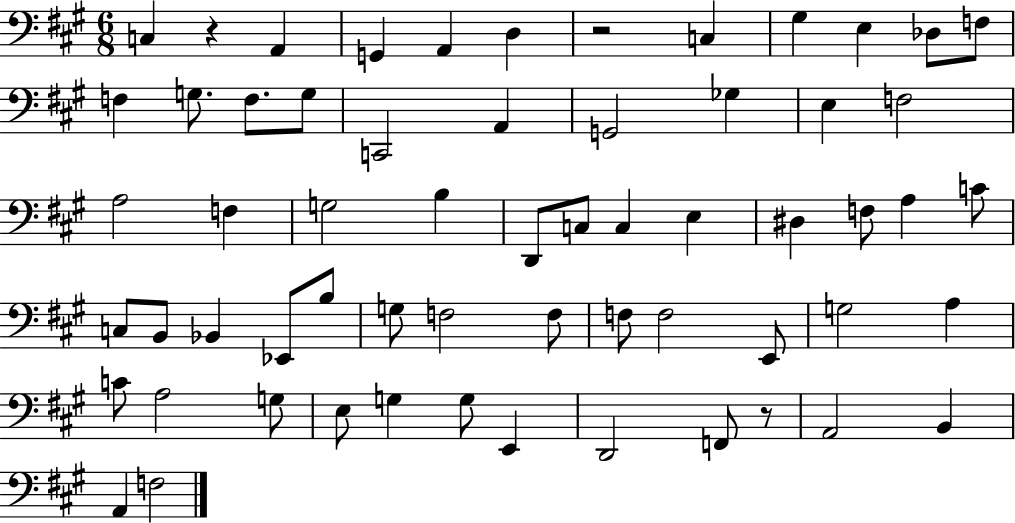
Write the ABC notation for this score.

X:1
T:
M:6/8
L:1/8
K:A clef=bass
=C,2 z2 A,,2 | =G,,2 A,,2 D,2 | z4 =C,2 | G,2 E,2 _D, =F, |
=F,2 =G,3/2 =F,3/2 =G, | =C,,4 A,,2 | =G,,4 _G,2 | E,2 =F,4 |
A,4 =F,2 | =G,4 B,2 | D,, =C, =C,2 E,2 | ^D,2 =F, A,2 =C |
=C, B,, _B,,2 _E,, =B, | =G, =F,4 =F, | =F, =F,4 E,, | =G,4 A,2 |
=C A,4 =G, | E, =G,2 =G, E,,2 | D,,4 =F,, z | A,,4 B,,2 |
A,,2 =F,4 |]